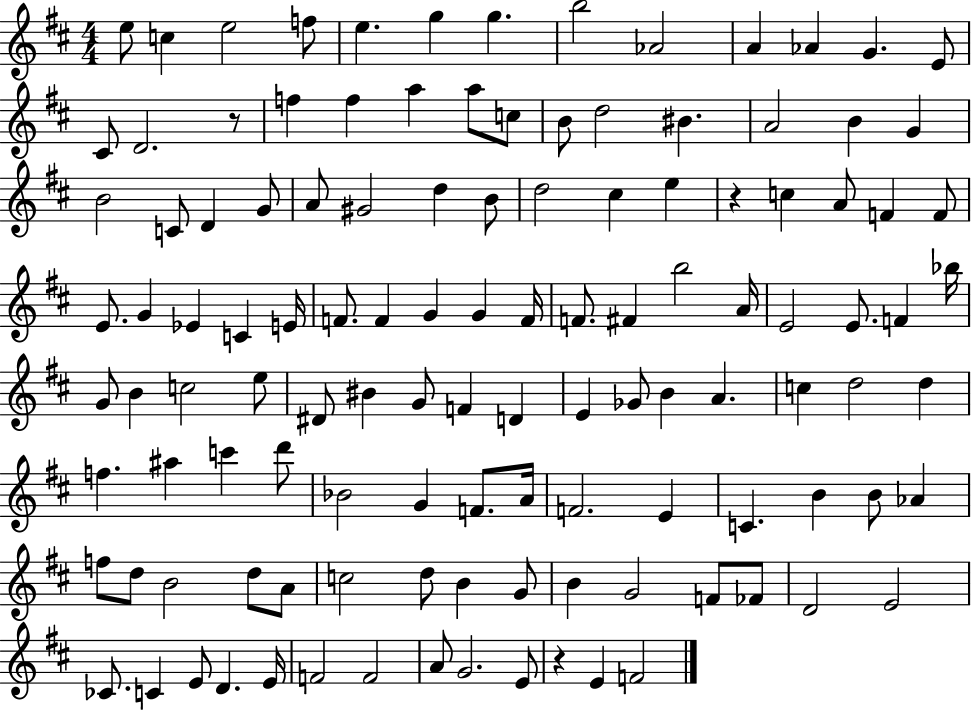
{
  \clef treble
  \numericTimeSignature
  \time 4/4
  \key d \major
  e''8 c''4 e''2 f''8 | e''4. g''4 g''4. | b''2 aes'2 | a'4 aes'4 g'4. e'8 | \break cis'8 d'2. r8 | f''4 f''4 a''4 a''8 c''8 | b'8 d''2 bis'4. | a'2 b'4 g'4 | \break b'2 c'8 d'4 g'8 | a'8 gis'2 d''4 b'8 | d''2 cis''4 e''4 | r4 c''4 a'8 f'4 f'8 | \break e'8. g'4 ees'4 c'4 e'16 | f'8. f'4 g'4 g'4 f'16 | f'8. fis'4 b''2 a'16 | e'2 e'8. f'4 bes''16 | \break g'8 b'4 c''2 e''8 | dis'8 bis'4 g'8 f'4 d'4 | e'4 ges'8 b'4 a'4. | c''4 d''2 d''4 | \break f''4. ais''4 c'''4 d'''8 | bes'2 g'4 f'8. a'16 | f'2. e'4 | c'4. b'4 b'8 aes'4 | \break f''8 d''8 b'2 d''8 a'8 | c''2 d''8 b'4 g'8 | b'4 g'2 f'8 fes'8 | d'2 e'2 | \break ces'8. c'4 e'8 d'4. e'16 | f'2 f'2 | a'8 g'2. e'8 | r4 e'4 f'2 | \break \bar "|."
}